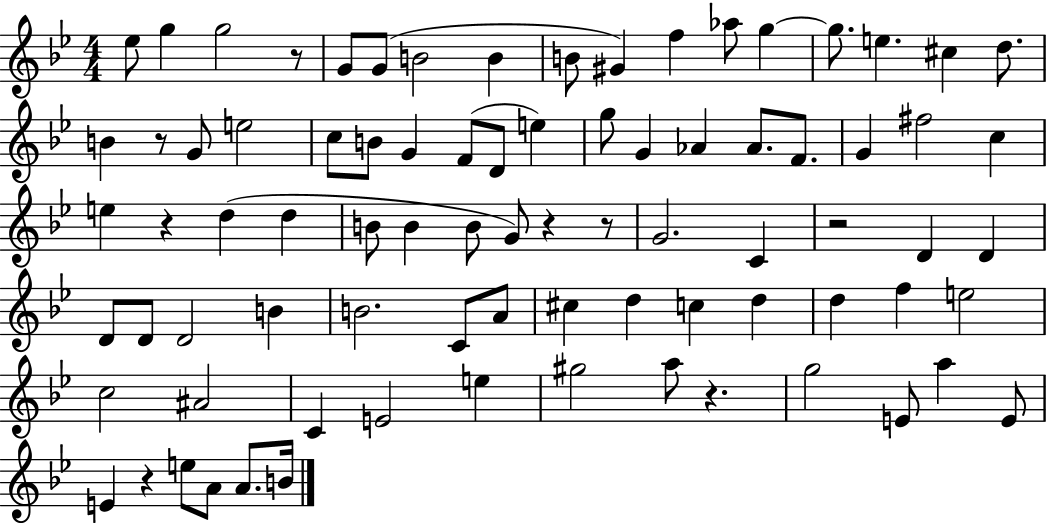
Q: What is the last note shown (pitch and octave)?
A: B4